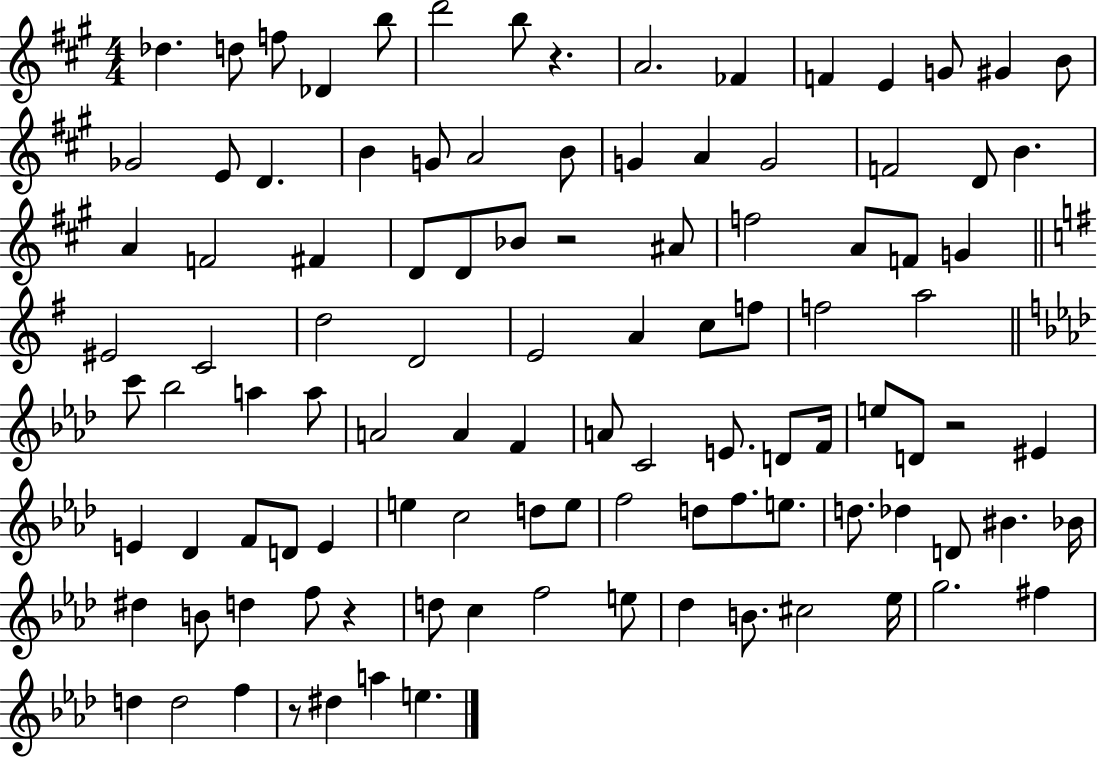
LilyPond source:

{
  \clef treble
  \numericTimeSignature
  \time 4/4
  \key a \major
  des''4. d''8 f''8 des'4 b''8 | d'''2 b''8 r4. | a'2. fes'4 | f'4 e'4 g'8 gis'4 b'8 | \break ges'2 e'8 d'4. | b'4 g'8 a'2 b'8 | g'4 a'4 g'2 | f'2 d'8 b'4. | \break a'4 f'2 fis'4 | d'8 d'8 bes'8 r2 ais'8 | f''2 a'8 f'8 g'4 | \bar "||" \break \key e \minor eis'2 c'2 | d''2 d'2 | e'2 a'4 c''8 f''8 | f''2 a''2 | \break \bar "||" \break \key aes \major c'''8 bes''2 a''4 a''8 | a'2 a'4 f'4 | a'8 c'2 e'8. d'8 f'16 | e''8 d'8 r2 eis'4 | \break e'4 des'4 f'8 d'8 e'4 | e''4 c''2 d''8 e''8 | f''2 d''8 f''8. e''8. | d''8. des''4 d'8 bis'4. bes'16 | \break dis''4 b'8 d''4 f''8 r4 | d''8 c''4 f''2 e''8 | des''4 b'8. cis''2 ees''16 | g''2. fis''4 | \break d''4 d''2 f''4 | r8 dis''4 a''4 e''4. | \bar "|."
}